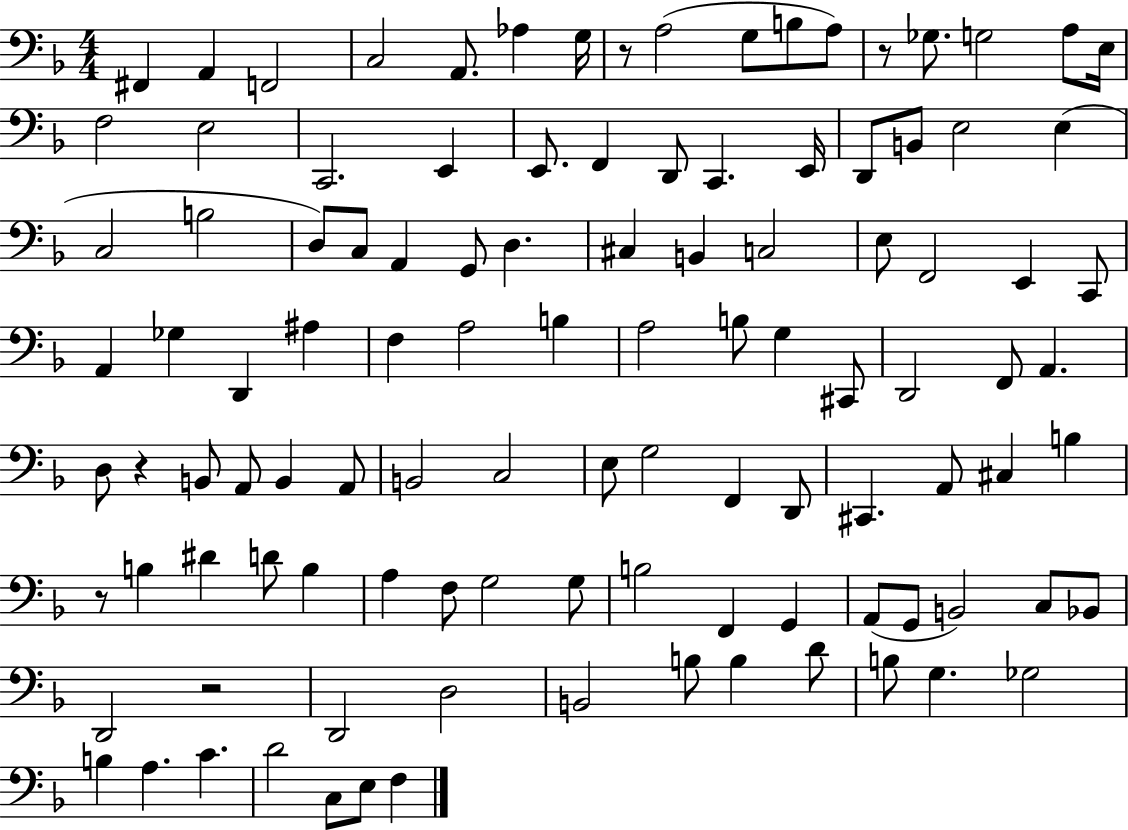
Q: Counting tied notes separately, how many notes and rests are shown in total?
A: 109